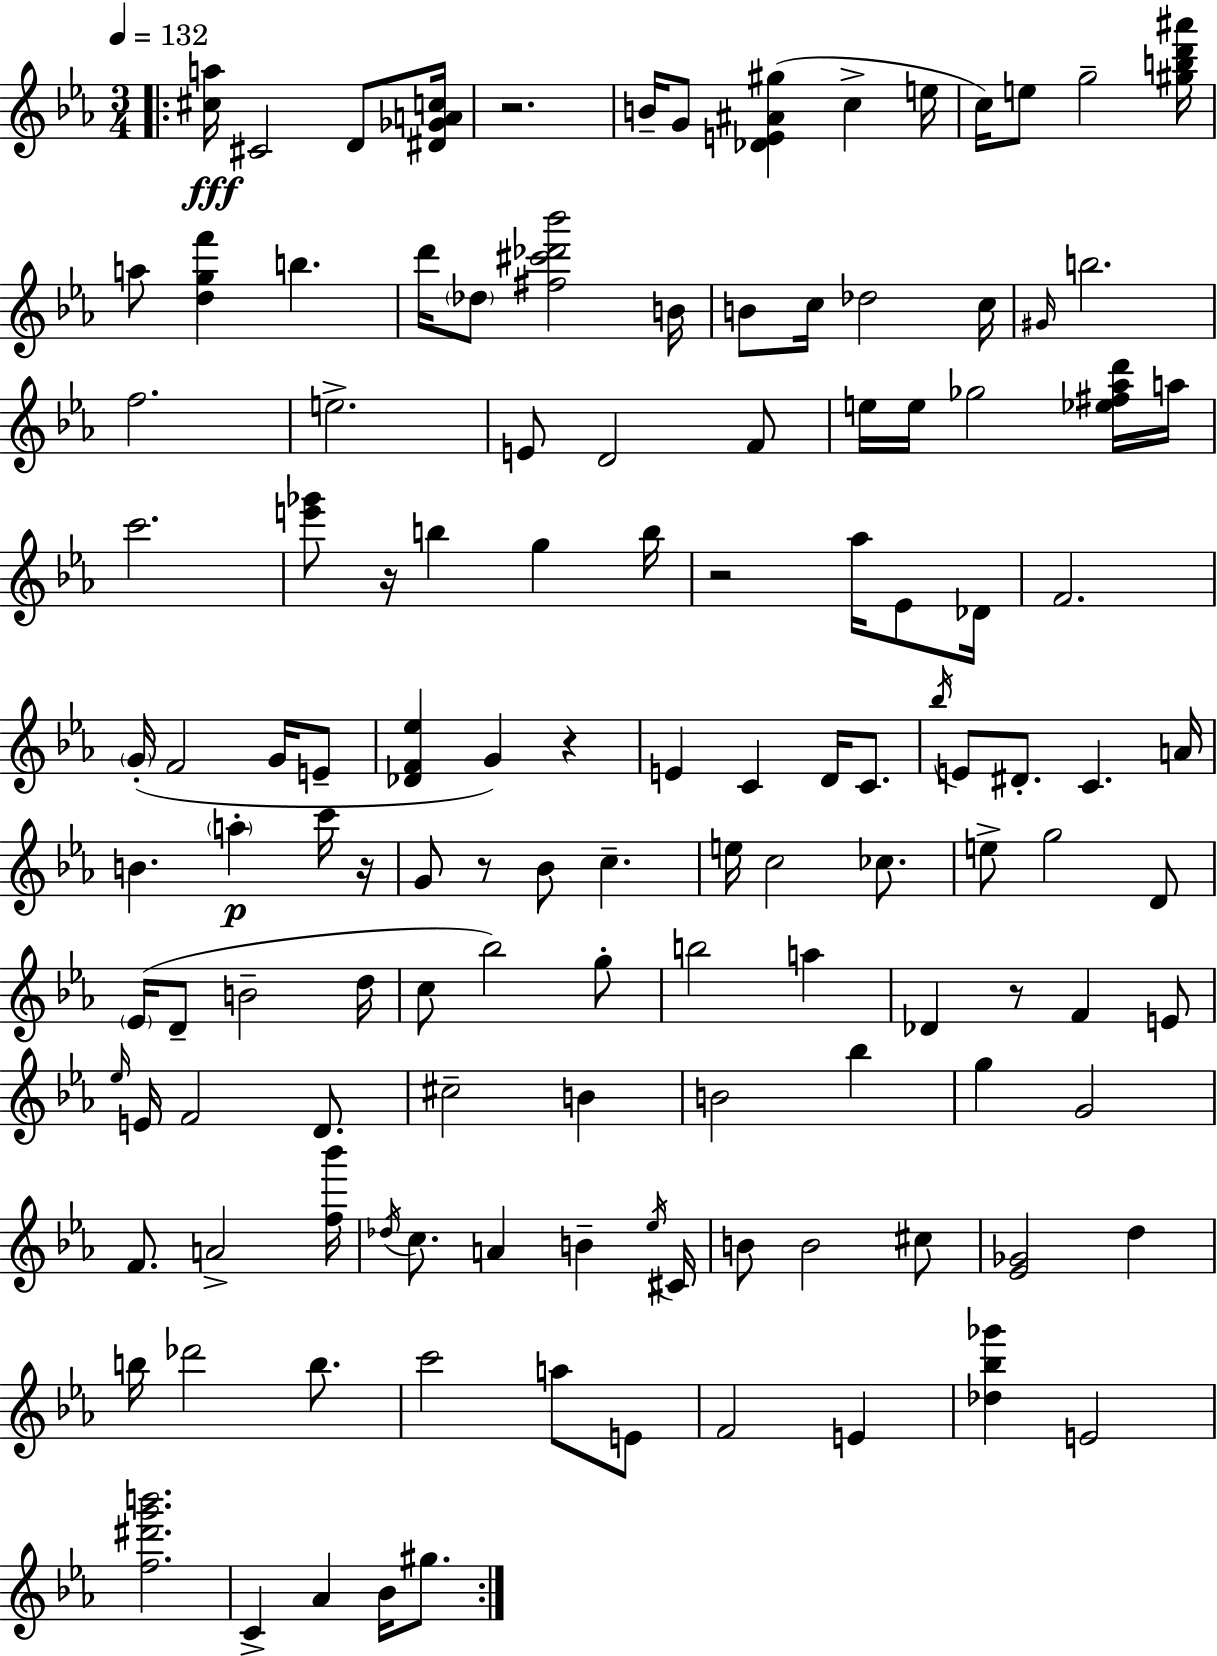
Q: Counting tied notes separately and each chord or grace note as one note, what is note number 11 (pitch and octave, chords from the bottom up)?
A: E5